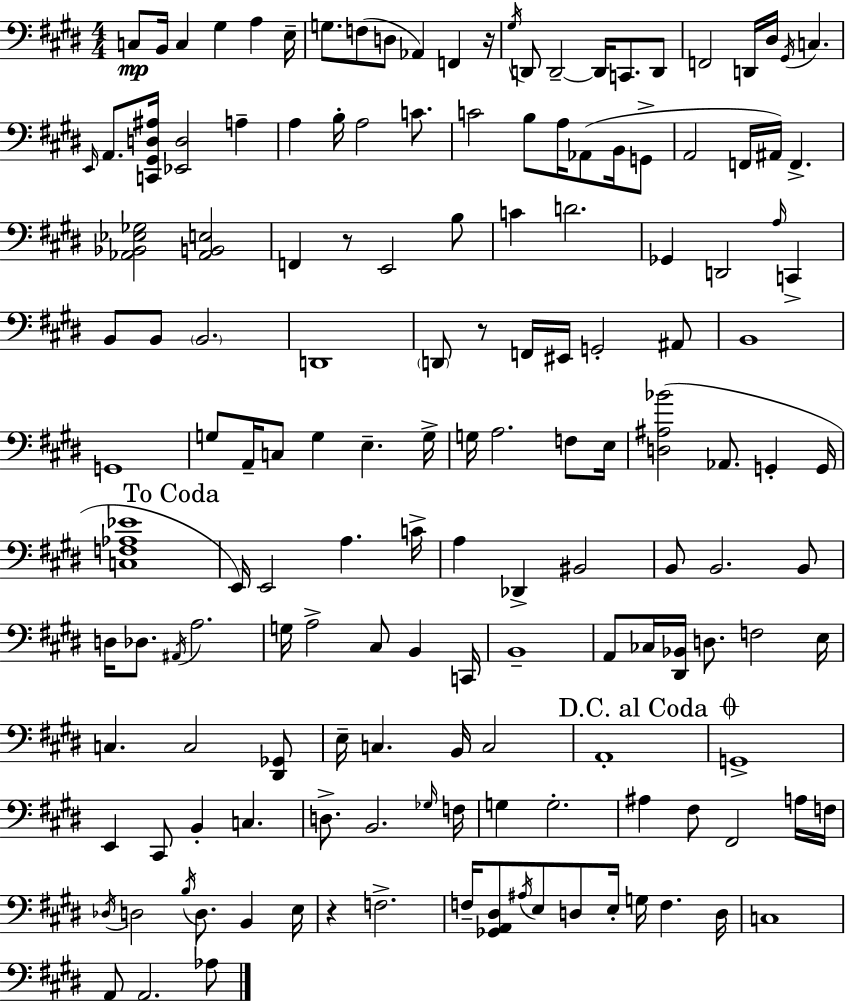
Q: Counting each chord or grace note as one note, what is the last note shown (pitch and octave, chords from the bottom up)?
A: Ab3